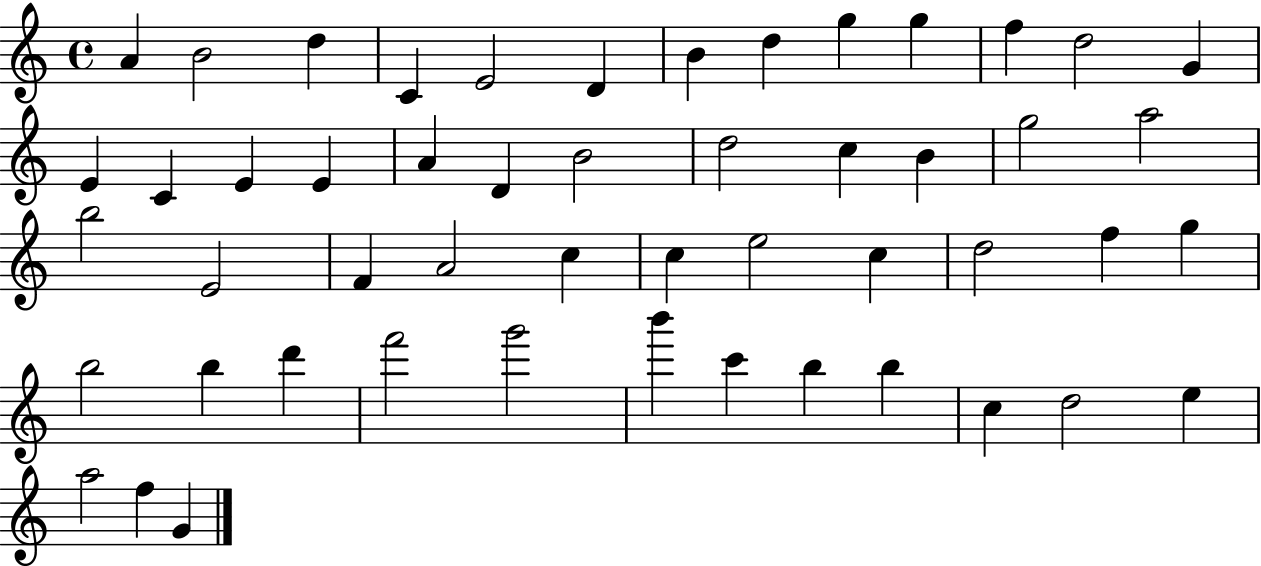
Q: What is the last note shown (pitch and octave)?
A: G4